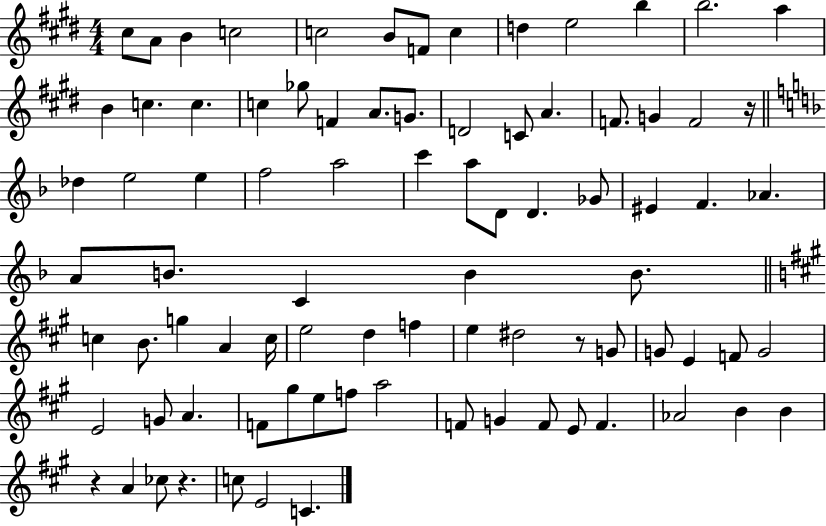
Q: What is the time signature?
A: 4/4